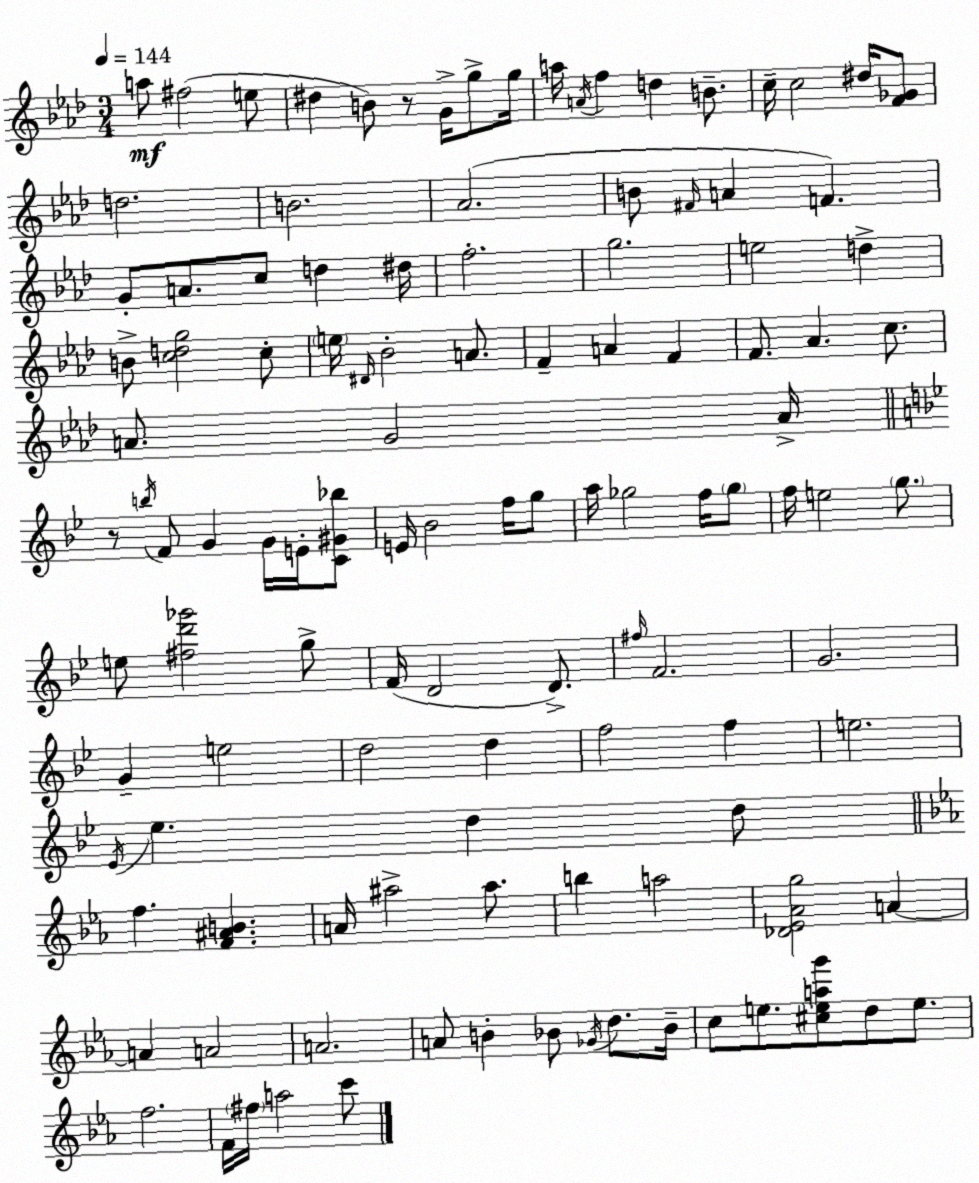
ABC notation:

X:1
T:
M:3/4
L:1/8
Q:1/4=144
K:Fm
!mf!=a (^f4 =e | ^d2 =B) z !accent!G/2 !accent!g g/2 | =a/2 {/=A/2} f2 =d2 !tenuto!=B3/2 | !tenuto!c/2 c4 ^d/2 [F_G] |
=d6 | =B6 | (A6 | =B {^F/2} =A2 =F3) |
.G =A3/2 c =d2 ^d/2 | .f6 | g6 | =e4 !accent!=d2 |
!accent!=B [c=dg]4 .c | =e/2 {^D/2} .B4 =A3/2 | !tenuto!F2 =A2 F2 | F3/2 A3 c3/2 |
=A3/2 G4 !accent!=A/2 ||
K:Bb
z {/=b/2} F G2 G/2 .=E/2 [C^G_b] | =E/2 B4 f/2 g | a/2 _g4 f/2 _g | f/2 =e4 g3/2 |
=e [^fd'_g']4 !accent!=g | (F/2 D4 !accent!D3/2) | {^f/2} =F6 | G6 |
!tenuto!G2 =e4 | d4 d2 | f4 f2 | =e6 |
{/E/2} e3 d2 d ||
K:Eb
f3 [F^A=B]3 | =A/2 !accent!^a4 ^a3/2 | =b2 =a4 | [_DEAg]4 =A2- |
=A2 =A4 | =A6 | =A .=B2 _B {/_G/2} d3/2 !tenuto!_B/2 | c =e3/2 [^c=e=ag'] d =e3/2 |
f6 | F/2 ^f/2 =a4 c' |]